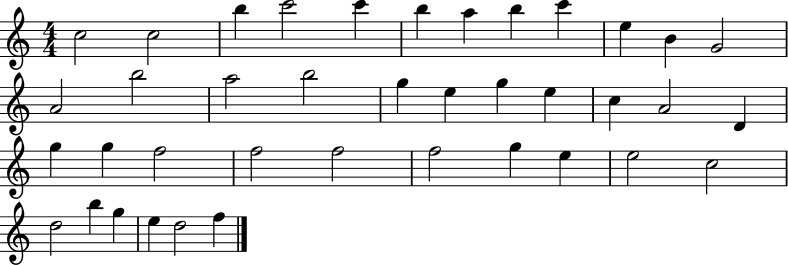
C5/h C5/h B5/q C6/h C6/q B5/q A5/q B5/q C6/q E5/q B4/q G4/h A4/h B5/h A5/h B5/h G5/q E5/q G5/q E5/q C5/q A4/h D4/q G5/q G5/q F5/h F5/h F5/h F5/h G5/q E5/q E5/h C5/h D5/h B5/q G5/q E5/q D5/h F5/q